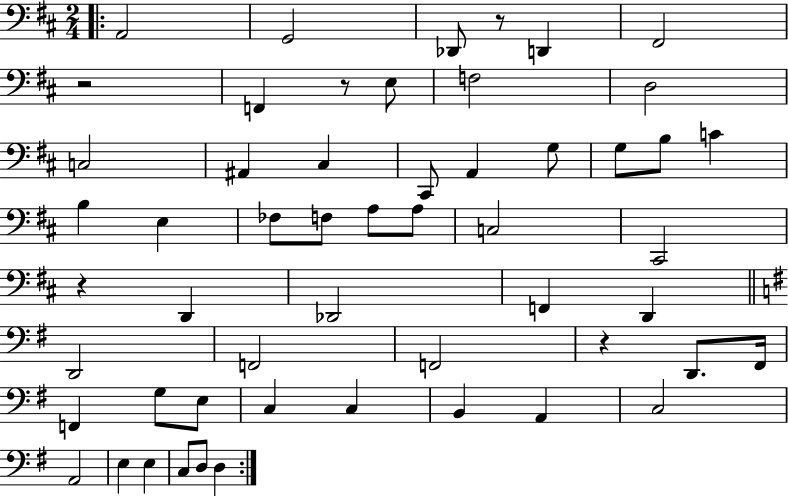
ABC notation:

X:1
T:
M:2/4
L:1/8
K:D clef=bass
|: A,,4 | G,,4 | _D,, z =D,,2 | F,,4 |
z4 | =F,,2 z E, | =F,4 | D,4 |
=C,4 | ^A,,2 C,2 | C,, A,,2 G, | G, B, =C2 |
B,2 E,2 | _F, =F, A, A, | =C,4 | C,,4 |
z2 D,,2 | _D,,4 | =F,,2 D,,2 ||
K:G clef=bass
D,,4 | =F,,4 | =F,,4 | z2 D,,3/2 F,,/2 |
=F,,2 G, E, | C,2 C,2 | B,,2 A,,2 | C,4 |
A,,4 | E,2 E,2 | C, D, D,2 :|